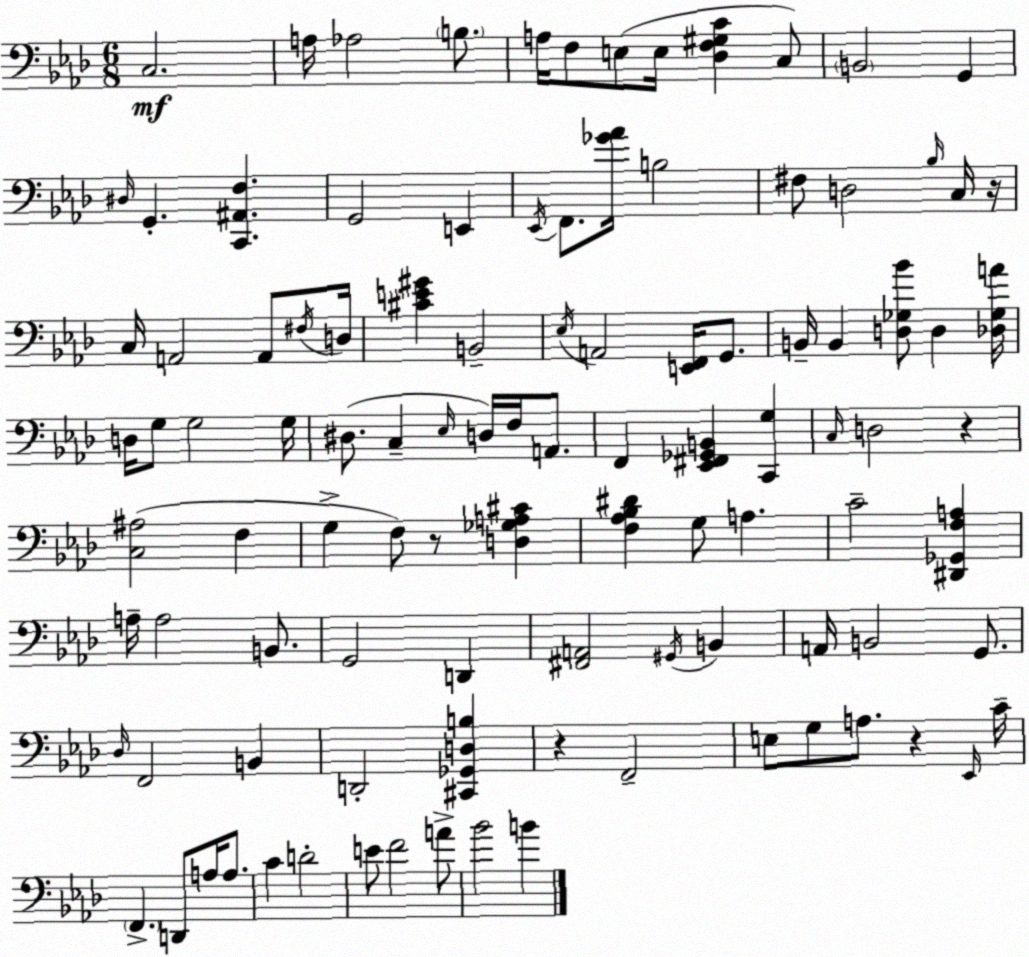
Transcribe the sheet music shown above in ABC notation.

X:1
T:
M:6/8
L:1/8
K:Fm clef=bass
!mf!C,6 | =A,/2 _A,4 =B,3/2 | =A,/2 F, (=E, =E,/2 [D,F,^G,C]2 C,) | =B,,4 G,,2 |
{^D,/2} .G,,3 [C,,^A,,F,]3 | G,,4 =E,,2 | {/E,,/2} F,,3/2 [_GA]/2 =B,4 | ^F, =D,4 {B,/2} C,/2 z/2 |
C,/2 =A,,4 =A,, {/^F,/2} =D,/2 | [^C=E^G]2 !tenuto!=B,,4 | {/E,/2} =A,,4 [=E,,F,,]/2 G,,3/2 | !tenuto!=B,,/2 =B,,2 [=D,_G,_B] =D,2 [_D,_G,=A]/2 |
=D,/2 G, G,4 G,/2 | (^D,3/2 !tenuto!C,2 {E,/2} =D,/2) F,/2 =A,,3/2 | F,,2 [E,,^F,,_G,,=B,,]2 [C,,=G,]2 | {C,/2} =D,4 z2 |
([C,^A,]4 F,2 | !accent!G,2 F,) z [=D,_G,=A,^C]2 | [F,A,B,^D]2 G, =A,3 | !tenuto!C4 [^D,,_G,,F,=A,]2 |
!tenuto!=A,/2 =A,4 =B,,3/2 | G,,4 =D,,2 | [^F,,=A,,]4 {/^G,,/2} =B,,2 | =A,,/2 =B,,4 G,,3/2 |
{D,/2} F,,4 =B,,2 | .=D,,4 [^C,,_G,,=D,=B,]2 | z2 !tenuto!F,,4 | =E, G, =A,3/2 z2 {_E,,/2} !tenuto!C/2 |
!accent!F,,3 =D,, =A,/2 =A,3/2 | C2 .=D4 | =E F4 !accent!=A | B4 =B2 |]